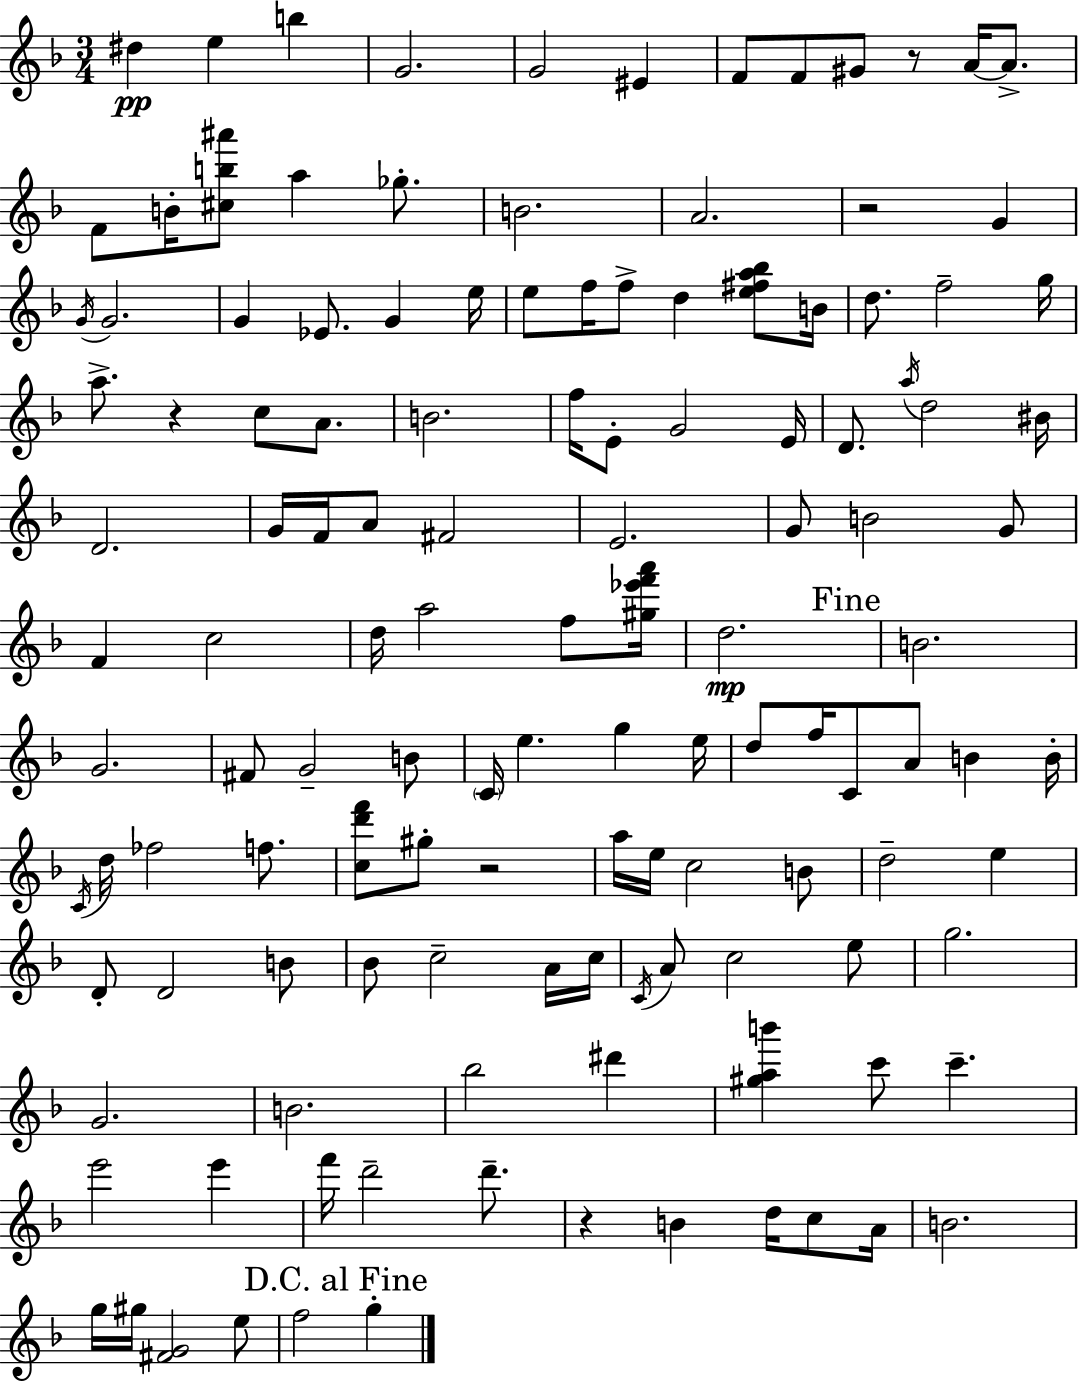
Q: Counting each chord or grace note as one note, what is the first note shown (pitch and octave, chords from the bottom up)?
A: D#5